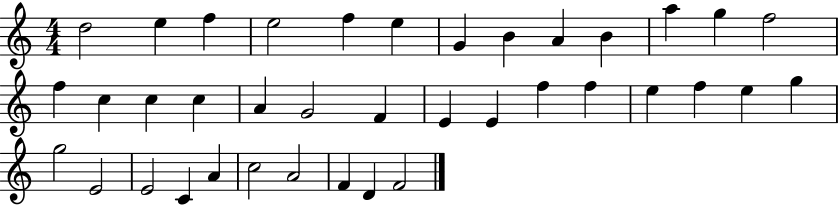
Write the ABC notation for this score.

X:1
T:
M:4/4
L:1/8
K:C
d4 e2 f2 | e4 f2 e2 | G2 B2 A2 B2 | a2 g2 f4 |
f2 c2 c2 c2 | A2 G4 F2 | E2 E2 f2 f2 | e2 f2 e2 g2 |
g4 E4 | E4 C2 A2 | c4 A4 | F2 D2 F4 |]